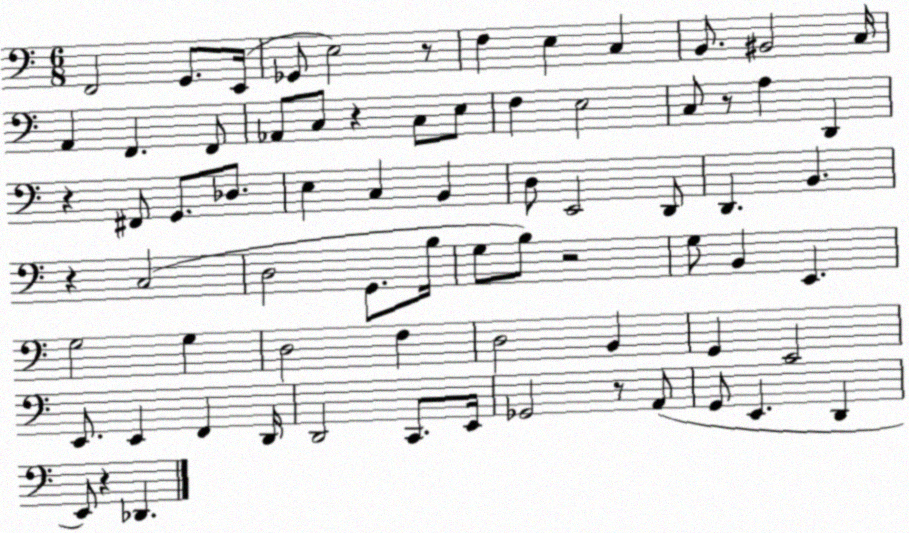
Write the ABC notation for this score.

X:1
T:
M:6/8
L:1/8
K:C clef=bass
F,,4 G,,3/2 (E,,/2 | _G,, E,4) z | F,2 E,2 C,2 | B,,3/2 ^B,,4 C,/2 |
A,,2 F,,3 F,, | _A,, C, z2 C, E, | F,2 E,4 | C, z A,2 D,,2 |
z2 ^F,, G,,3/2 _D,3/2 | E,2 C,2 B,,2 | D, E,,4 D,, | D,,3 B,,3 |
z2 (C,4 | D,4 G,,3/2 B,/2 | G, B,) z4 | G, B,,2 E,,3 |
G,4 G,2 | D,4 F,2 | D,4 B,,2 | G,,2 E,,4 |
E,,3/2 E,,2 F,,2 D,,/2 | D,,4 C,,3/2 E,,/2 | _G,,4 z (A,, | G,, E,,3 D,,2 |
E,,) z2 _D,,3 |]